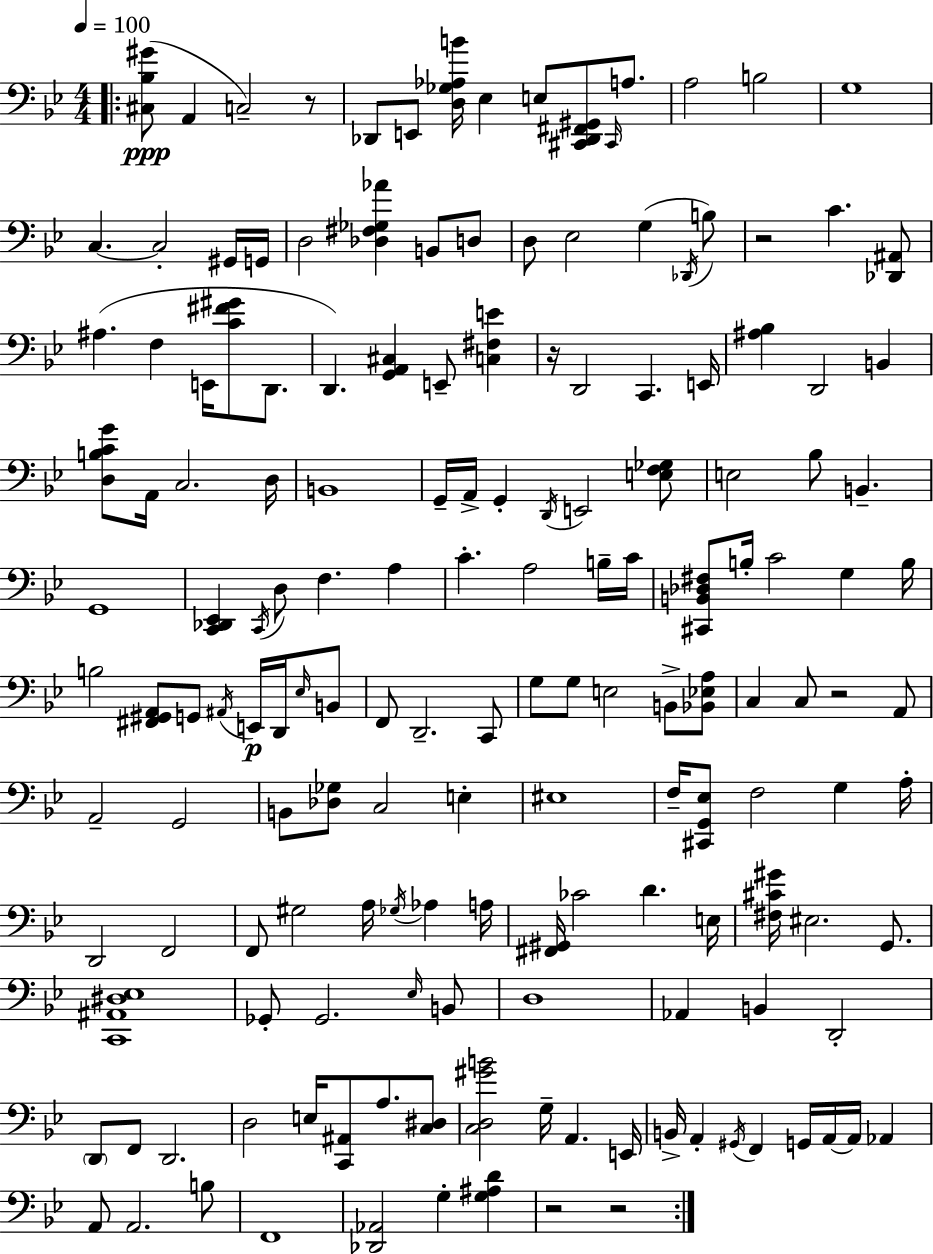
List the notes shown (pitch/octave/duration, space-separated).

[C#3,Bb3,G#4]/e A2/q C3/h R/e Db2/e E2/e [D3,Gb3,Ab3,B4]/s Eb3/q E3/e [C#2,Db2,F#2,G#2]/e {C#2/s} A3/e. A3/h B3/h G3/w C3/q. C3/h G#2/s G2/s D3/h [Db3,F#3,Gb3,Ab4]/q B2/e D3/e D3/e Eb3/h G3/q {Db2/s} B3/e R/h C4/q. [Db2,A#2]/e A#3/q. F3/q E2/s [C4,F#4,G#4]/e D2/e. D2/q. [G2,A2,C#3]/q E2/e [C3,F#3,E4]/q R/s D2/h C2/q. E2/s [A#3,Bb3]/q D2/h B2/q [D3,B3,C4,G4]/e A2/s C3/h. D3/s B2/w G2/s A2/s G2/q {D2/s} E2/h [E3,F3,Gb3]/e E3/h Bb3/e B2/q. G2/w [C2,Db2,Eb2]/q {C2/s} D3/e F3/q. A3/q C4/q. A3/h B3/s C4/s [C#2,B2,Db3,F#3]/e B3/s C4/h G3/q B3/s B3/h [F#2,G#2,A2]/e G2/e {A#2/s} E2/s D2/s {Eb3/s} B2/e F2/e D2/h. C2/e G3/e G3/e E3/h B2/e [Bb2,Eb3,A3]/e C3/q C3/e R/h A2/e A2/h G2/h B2/e [Db3,Gb3]/e C3/h E3/q E#3/w F3/s [C#2,G2,Eb3]/e F3/h G3/q A3/s D2/h F2/h F2/e G#3/h A3/s {Gb3/s} Ab3/q A3/s [F#2,G#2]/s Cb4/h D4/q. E3/s [F#3,C#4,G#4]/s E#3/h. G2/e. [C2,A#2,D#3,Eb3]/w Gb2/e Gb2/h. {Eb3/s} B2/e D3/w Ab2/q B2/q D2/h D2/e F2/e D2/h. D3/h E3/s [C2,A#2]/e A3/e. [C3,D#3]/e [C3,D3,G#4,B4]/h G3/s A2/q. E2/s B2/s A2/q {G#2/s} F2/q G2/s A2/s A2/s Ab2/q A2/e A2/h. B3/e F2/w [Db2,Ab2]/h G3/q [G3,A#3,D4]/q R/h R/h